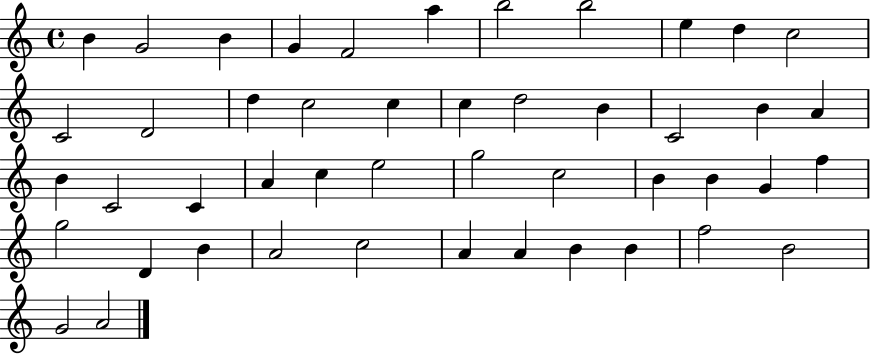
{
  \clef treble
  \time 4/4
  \defaultTimeSignature
  \key c \major
  b'4 g'2 b'4 | g'4 f'2 a''4 | b''2 b''2 | e''4 d''4 c''2 | \break c'2 d'2 | d''4 c''2 c''4 | c''4 d''2 b'4 | c'2 b'4 a'4 | \break b'4 c'2 c'4 | a'4 c''4 e''2 | g''2 c''2 | b'4 b'4 g'4 f''4 | \break g''2 d'4 b'4 | a'2 c''2 | a'4 a'4 b'4 b'4 | f''2 b'2 | \break g'2 a'2 | \bar "|."
}